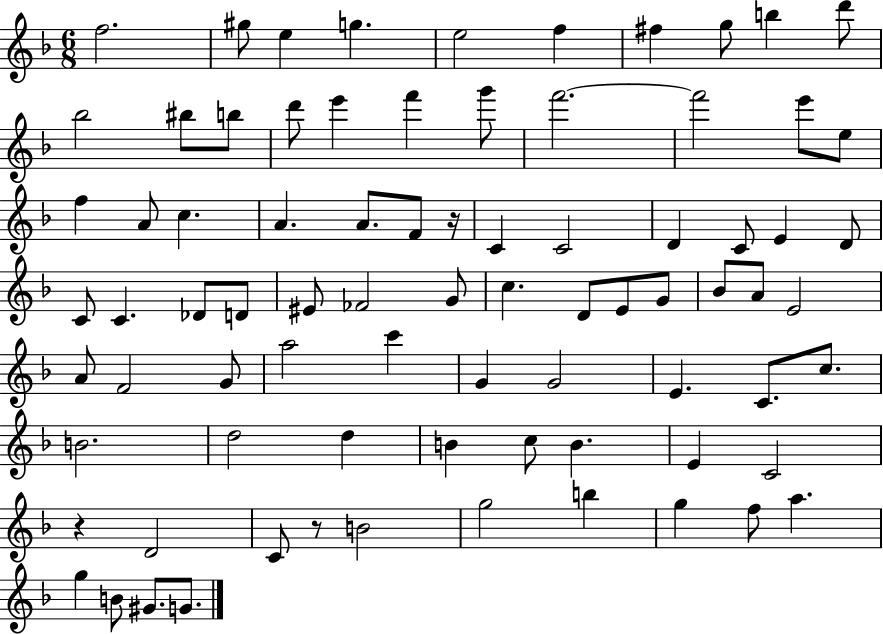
{
  \clef treble
  \numericTimeSignature
  \time 6/8
  \key f \major
  f''2. | gis''8 e''4 g''4. | e''2 f''4 | fis''4 g''8 b''4 d'''8 | \break bes''2 bis''8 b''8 | d'''8 e'''4 f'''4 g'''8 | f'''2.~ | f'''2 e'''8 e''8 | \break f''4 a'8 c''4. | a'4. a'8. f'8 r16 | c'4 c'2 | d'4 c'8 e'4 d'8 | \break c'8 c'4. des'8 d'8 | eis'8 fes'2 g'8 | c''4. d'8 e'8 g'8 | bes'8 a'8 e'2 | \break a'8 f'2 g'8 | a''2 c'''4 | g'4 g'2 | e'4. c'8. c''8. | \break b'2. | d''2 d''4 | b'4 c''8 b'4. | e'4 c'2 | \break r4 d'2 | c'8 r8 b'2 | g''2 b''4 | g''4 f''8 a''4. | \break g''4 b'8 gis'8. g'8. | \bar "|."
}